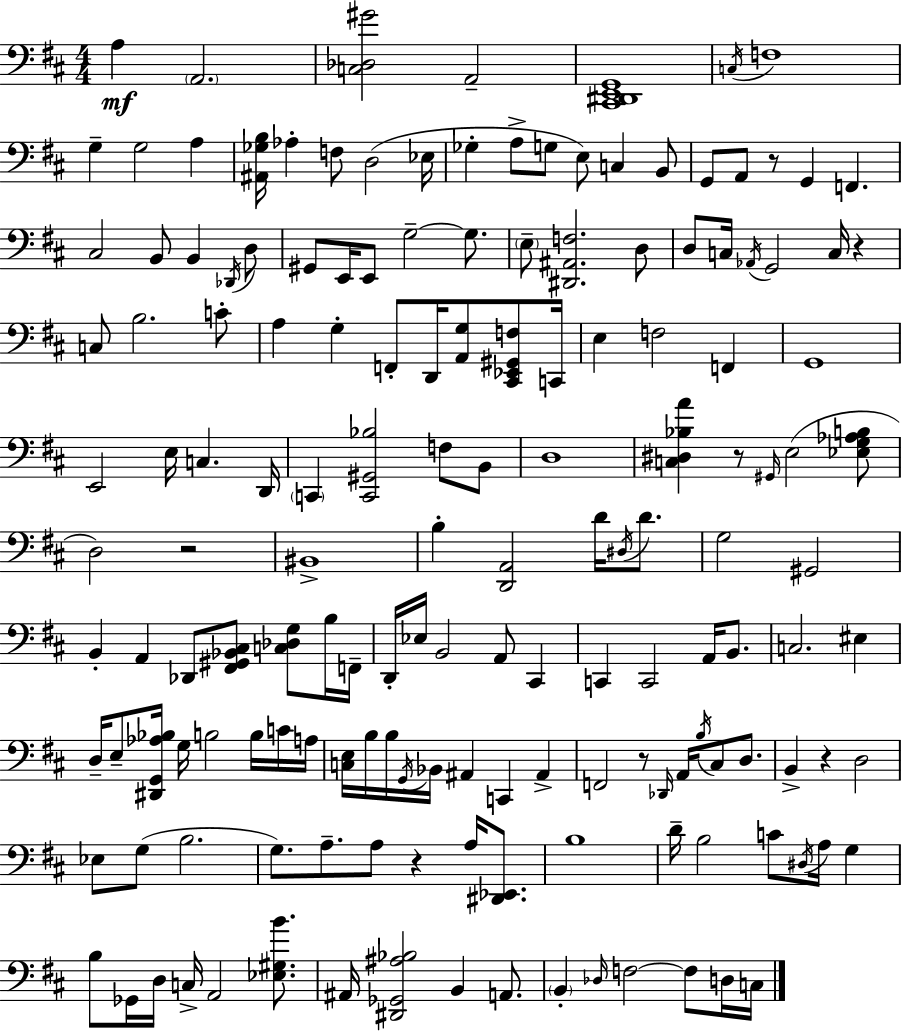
X:1
T:
M:4/4
L:1/8
K:D clef=bass
!mf!A,2 A,,6 | [=C,_D,^G]4 !tenuto!A,,4 | [C,,^D,,E,,G,,]8 | {/=C,/2} =F,8 |
!tenuto!G,2 G,4 A,2 | [^A,,_G,B,]/2 ._A,2 =F, (D,4 _E,/2 | ._G,2 !accent!A, =G, E,) =C,2 B,, | G,, A,, z G,,2 =F,,3 |
C,4 B,, B,,2 {/_D,,/2} =D, | ^G,, E,,/2 E,, !tenuto!=G,4- =G,3/2 | !tenuto!E, [^D,,^A,,=F,]6 =D, | D, =C,/2 {/_A,,/2} G,,4 =C,/2 z2 |
=C, B,6 .=C | A,2 .G,2 .=F,, D,,/2 [A,,G,] [C,,_E,,^G,,=F,] =C,,/2 | E,2 =F,4 =F,,2 | G,,8 |
E,,4 E,/2 =C,3 D,,/2 | =C,,2 [=C,,^G,,_B,]4 =F, =B,, | D,8 | [=C,^D,_B,A]2 z {^G,,/2} (E,4 [_E,=G,_A,=B,] |
D,4) z4 | !accent!^B,,8 | .B,2 [D,,A,,]4 D/2 {/^D,/2} =D3/2 | G,4 ^G,,4 |
.B,,2 A,,2 _D,, [F,,^G,,_B,,C,] [=C,_D,=G,] =B,/2 !tenuto!=F,,/2 | .D,,/2 _E,/2 B,,4 A,, C,,2 | =C,,2 =C,,4 A,,/2 B,,3/2 | =C,6 ^E,2 |
!tenuto!D,/2 !tenuto!E, [^D,,G,,_A,_B,]/2 G,/2 =B,4 =B,/2 =C/2 =A,/2 | [=C,E,]/2 B,/2 B,/2 {/G,,/2} _B,,/2 ^A,,2 =C,,2 !accent!^A,,2 | =F,,4 z {_D,,/2} A,,/2 {/B,/2} C, =D,3/2 | !accent!B,,2 z2 D,4 |
_E, (G, B,6 | G,3/2) !tenuto!A,3/2 A, z2 A,/2 [^D,,_E,,]3/2 | B,8 | !tenuto!D/2 B,4 =C {/^D,/2} A,/2 G,2 |
B, _G,,/2 D,/2 !accent!=C,/2 A,,4 [_E,^G,B]3/2 | ^A,,/2 [^D,,_G,,^A,_B,]4 =B,,2 =A,,3/2 | .B,,2 {_D,/2} =F,4- =F, =D,/2 =C,/2 |]